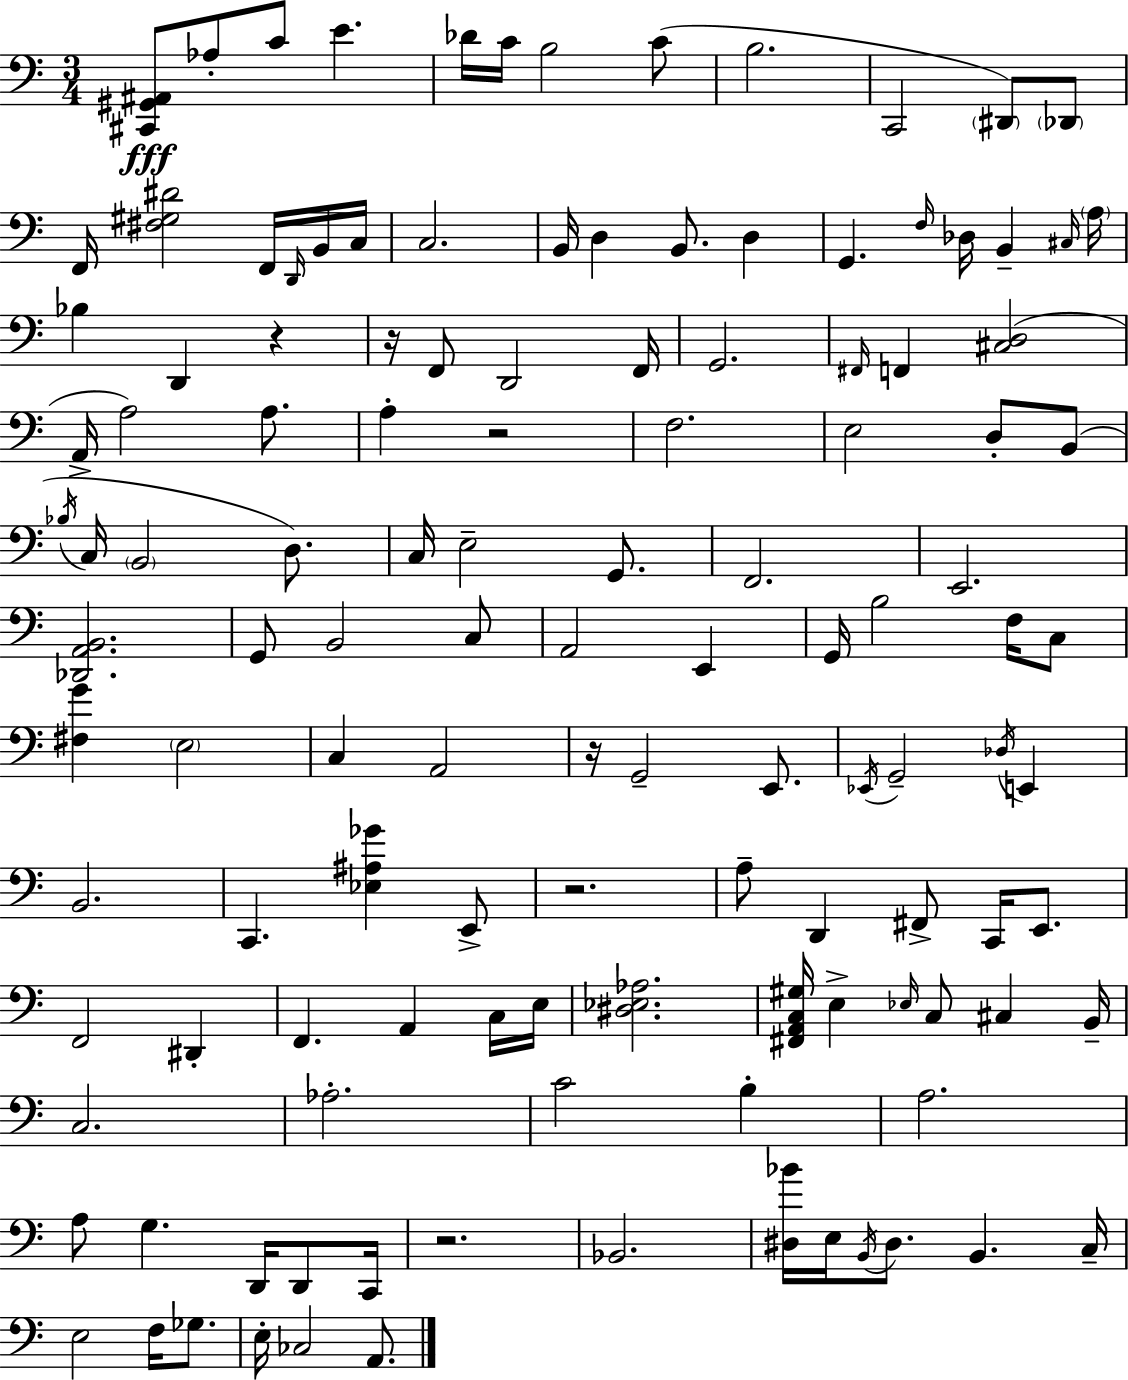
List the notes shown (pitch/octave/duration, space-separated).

[C#2,G#2,A#2]/e Ab3/e C4/e E4/q. Db4/s C4/s B3/h C4/e B3/h. C2/h D#2/e Db2/e F2/s [F#3,G#3,D#4]/h F2/s {D2/s} B2/s C3/s C3/h. B2/s D3/q B2/e. D3/q G2/q. {F3/s} Db3/s B2/q {C#3/s} A3/s Bb3/q D2/q R/q R/s F2/e D2/h F2/s G2/h. {F#2/s} F2/q [C#3,D3]/h A2/s A3/h A3/e. A3/q R/h F3/h. E3/h D3/e B2/e {Bb3/s} C3/s B2/h D3/e. C3/s E3/h G2/e. F2/h. E2/h. [Db2,A2,B2]/h. G2/e B2/h C3/e A2/h E2/q G2/s B3/h F3/s C3/e [F#3,G4]/q E3/h C3/q A2/h R/s G2/h E2/e. {Eb2/s} G2/h {Db3/s} E2/q B2/h. C2/q. [Eb3,A#3,Gb4]/q E2/e R/h. A3/e D2/q F#2/e C2/s E2/e. F2/h D#2/q F2/q. A2/q C3/s E3/s [D#3,Eb3,Ab3]/h. [F#2,A2,C3,G#3]/s E3/q {Eb3/s} C3/e C#3/q B2/s C3/h. Ab3/h. C4/h B3/q A3/h. A3/e G3/q. D2/s D2/e C2/s R/h. Bb2/h. [D#3,Bb4]/s E3/s {B2/s} D#3/e. B2/q. C3/s E3/h F3/s Gb3/e. E3/s Cb3/h A2/e.